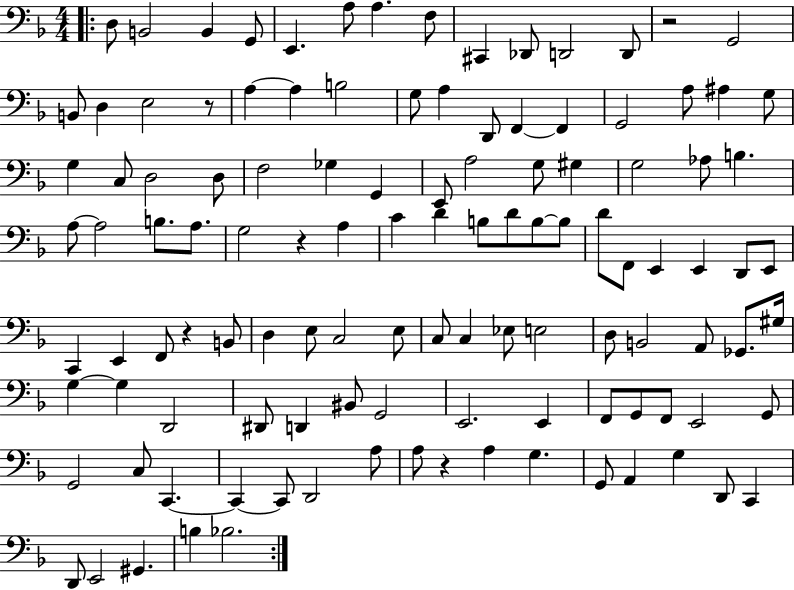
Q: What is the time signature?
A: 4/4